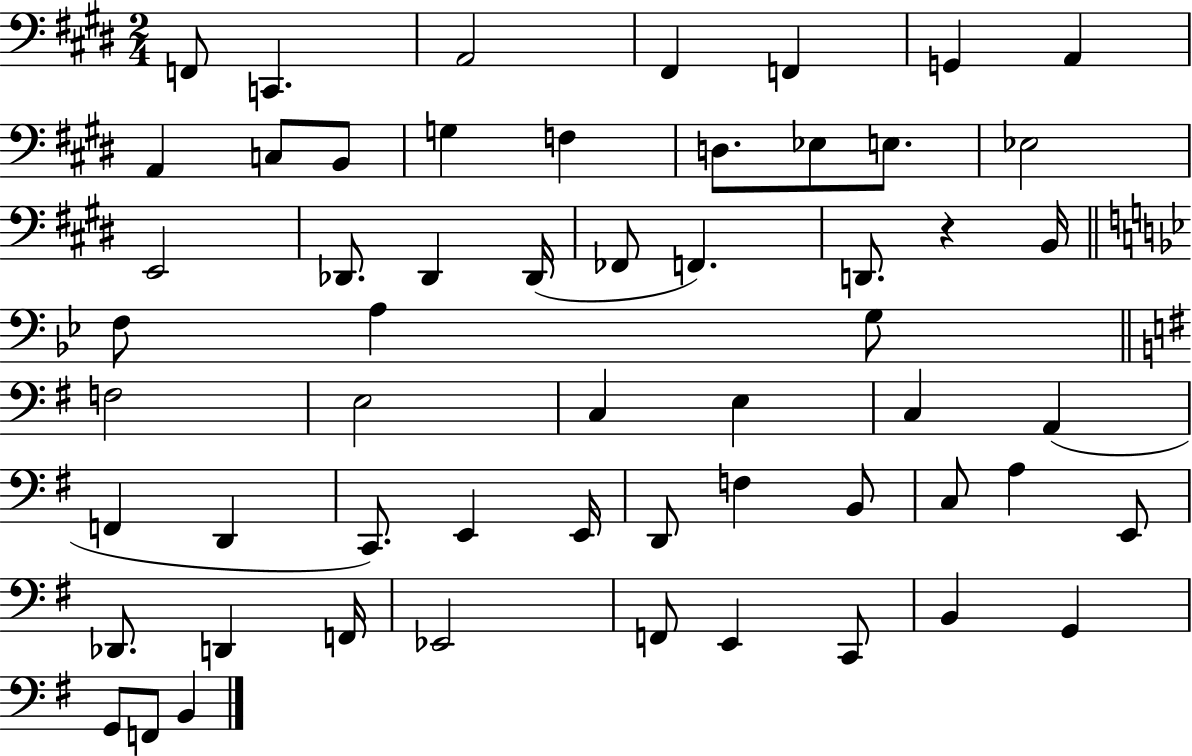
{
  \clef bass
  \numericTimeSignature
  \time 2/4
  \key e \major
  f,8 c,4. | a,2 | fis,4 f,4 | g,4 a,4 | \break a,4 c8 b,8 | g4 f4 | d8. ees8 e8. | ees2 | \break e,2 | des,8. des,4 des,16( | fes,8 f,4.) | d,8. r4 b,16 | \break \bar "||" \break \key g \minor f8 a4 g8 | \bar "||" \break \key g \major f2 | e2 | c4 e4 | c4 a,4( | \break f,4 d,4 | c,8.) e,4 e,16 | d,8 f4 b,8 | c8 a4 e,8 | \break des,8. d,4 f,16 | ees,2 | f,8 e,4 c,8 | b,4 g,4 | \break g,8 f,8 b,4 | \bar "|."
}